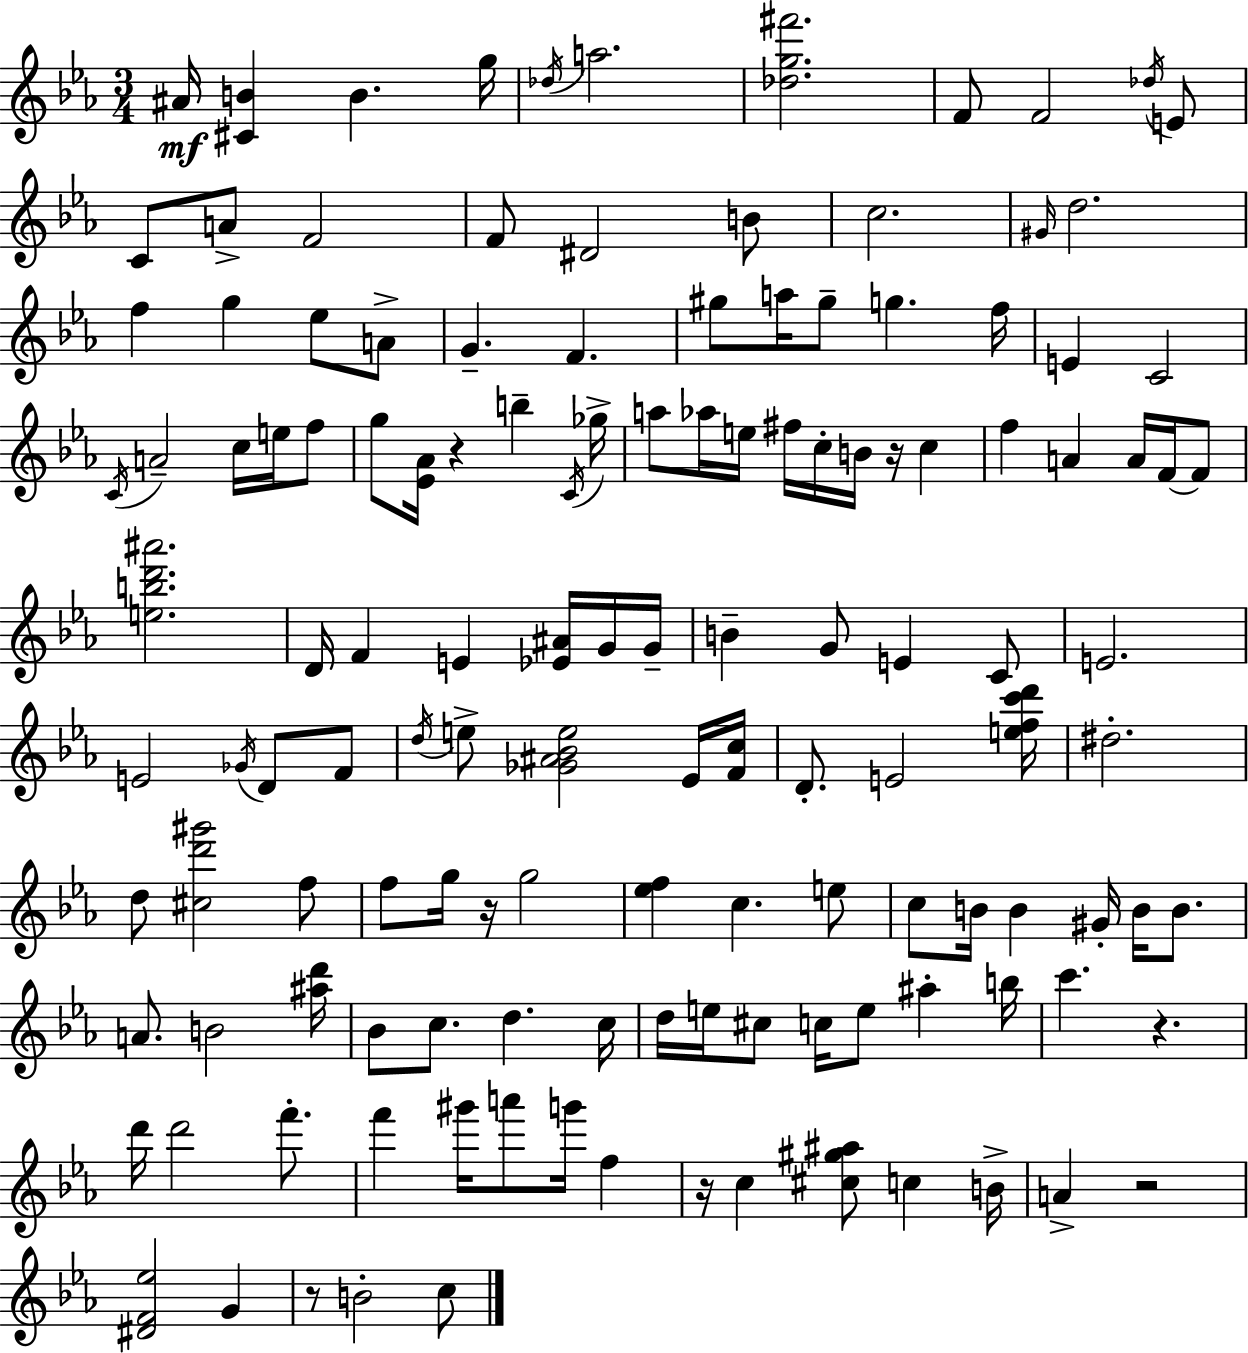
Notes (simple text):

A#4/s [C#4,B4]/q B4/q. G5/s {Db5/s} A5/h. [Db5,G5,F#6]/h. F4/e F4/h {Db5/s} E4/e C4/e A4/e F4/h F4/e D#4/h B4/e C5/h. {G#4/s} D5/h. F5/q G5/q Eb5/e A4/e G4/q. F4/q. G#5/e A5/s G#5/e G5/q. F5/s E4/q C4/h {C4/s} A4/h C5/s E5/s F5/e G5/e [Eb4,Ab4]/s R/q B5/q {C4/s} Gb5/s A5/e Ab5/s E5/s F#5/s C5/s B4/s R/s C5/q F5/q A4/q A4/s F4/s F4/e [E5,B5,D6,A#6]/h. D4/s F4/q E4/q [Eb4,A#4]/s G4/s G4/s B4/q G4/e E4/q C4/e E4/h. E4/h {Gb4/s} D4/e F4/e {D5/s} E5/e [Gb4,A#4,Bb4,E5]/h Eb4/s [F4,C5]/s D4/e. E4/h [E5,F5,C6,D6]/s D#5/h. D5/e [C#5,D6,G#6]/h F5/e F5/e G5/s R/s G5/h [Eb5,F5]/q C5/q. E5/e C5/e B4/s B4/q G#4/s B4/s B4/e. A4/e. B4/h [A#5,D6]/s Bb4/e C5/e. D5/q. C5/s D5/s E5/s C#5/e C5/s E5/e A#5/q B5/s C6/q. R/q. D6/s D6/h F6/e. F6/q G#6/s A6/e G6/s F5/q R/s C5/q [C#5,G#5,A#5]/e C5/q B4/s A4/q R/h [D#4,F4,Eb5]/h G4/q R/e B4/h C5/e